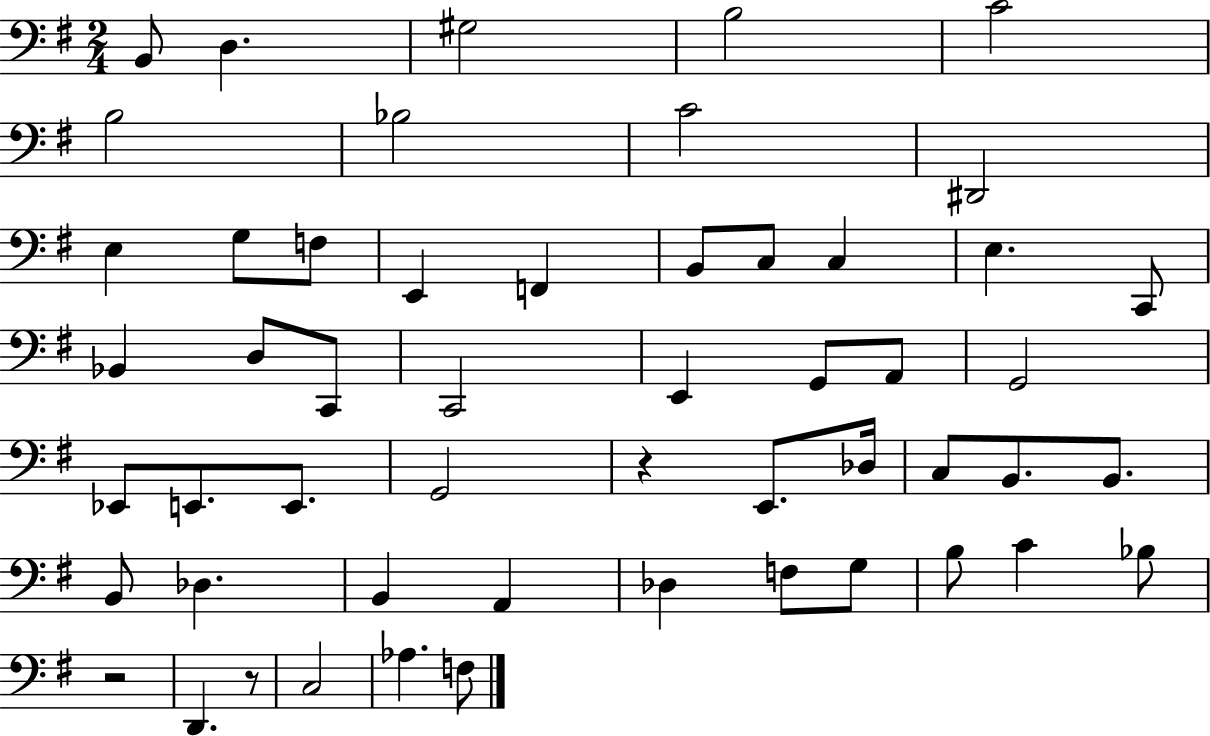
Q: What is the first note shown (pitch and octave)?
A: B2